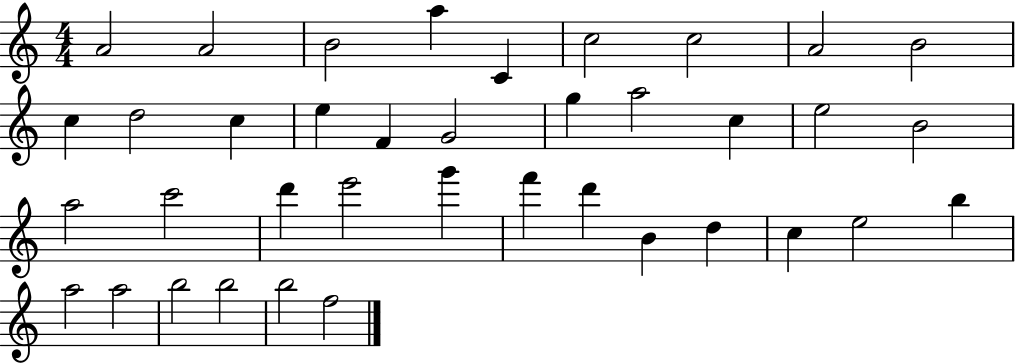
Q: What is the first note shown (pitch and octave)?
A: A4